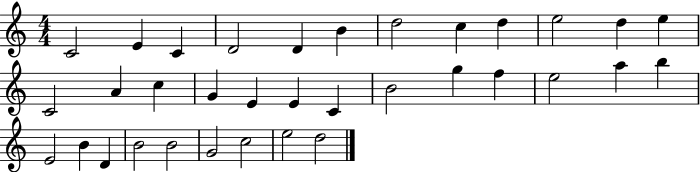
{
  \clef treble
  \numericTimeSignature
  \time 4/4
  \key c \major
  c'2 e'4 c'4 | d'2 d'4 b'4 | d''2 c''4 d''4 | e''2 d''4 e''4 | \break c'2 a'4 c''4 | g'4 e'4 e'4 c'4 | b'2 g''4 f''4 | e''2 a''4 b''4 | \break e'2 b'4 d'4 | b'2 b'2 | g'2 c''2 | e''2 d''2 | \break \bar "|."
}